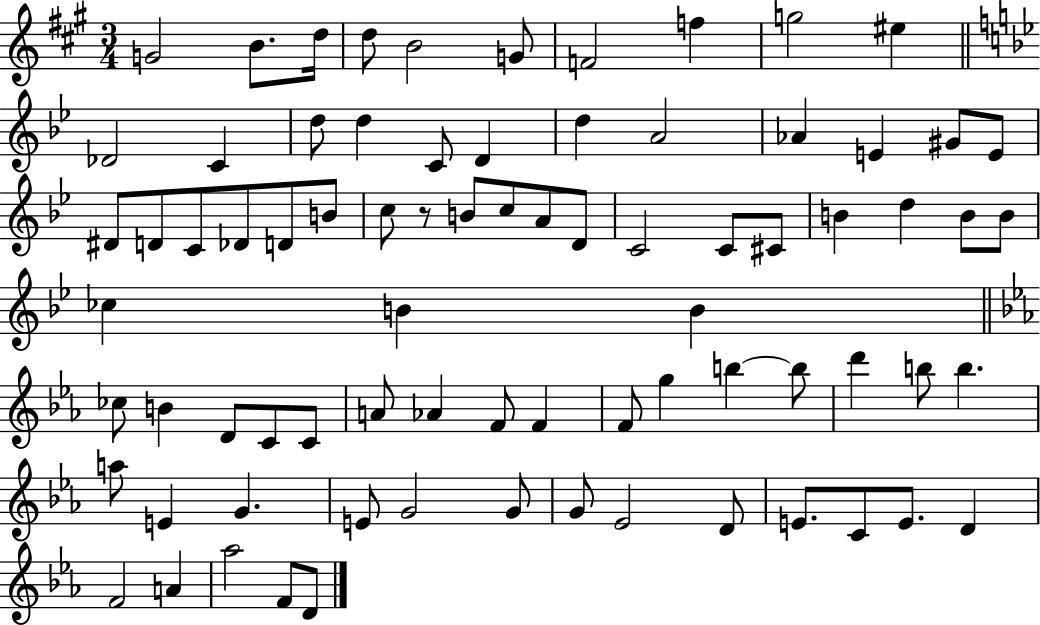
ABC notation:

X:1
T:
M:3/4
L:1/8
K:A
=G4 B3/2 d/2 | d B4 =G | =F4 =f2 | =g4 ^e2 ||
K:Bb
_D4 C2 | d d2 C D2 | d2 A4 | _A2 =E2 ^G =E |
^D =D C _D =D =B | c z =B c A D | C4 C ^C | =B2 d2 =B =B |
_c2 =B2 =B2 ||
K:Eb
_c =B2 D =C =C | =A _A2 F F2 | F g2 =b2- =b | d'2 =b =b3 |
=a =E2 G3 | =E G4 G | G E4 D | =E3/2 C =E3/2 D2 |
F4 =A2 | a4 F D |]